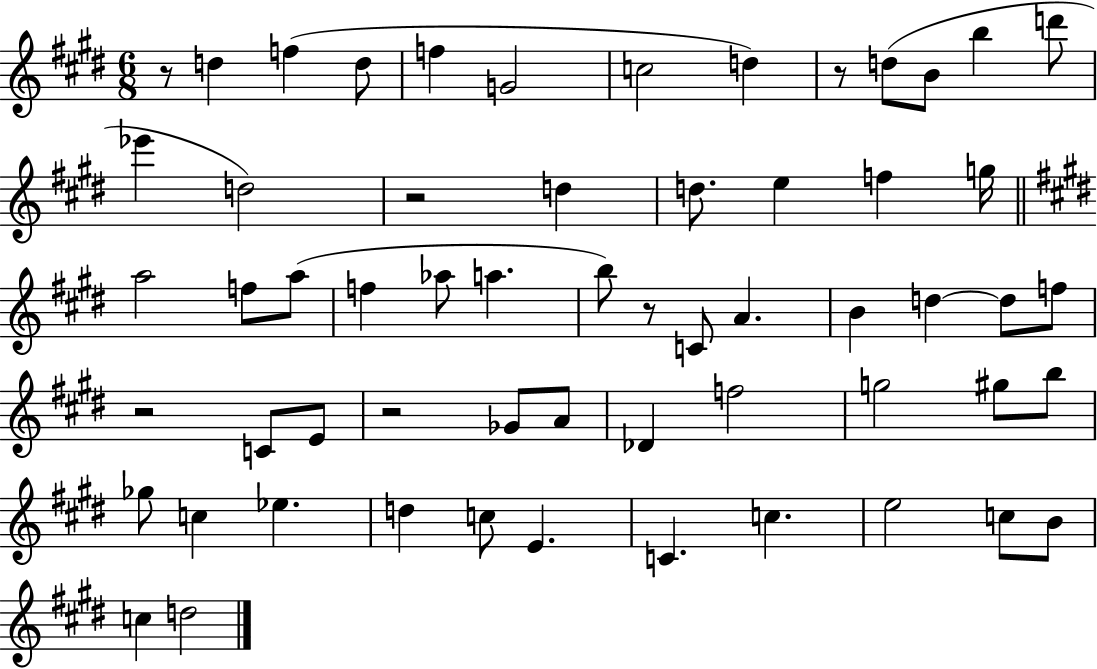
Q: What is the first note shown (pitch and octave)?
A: D5